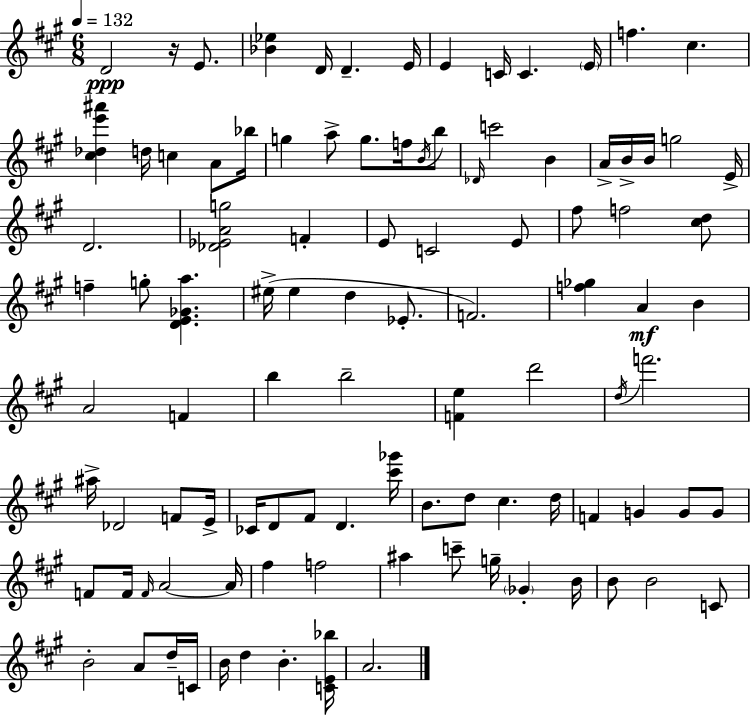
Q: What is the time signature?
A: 6/8